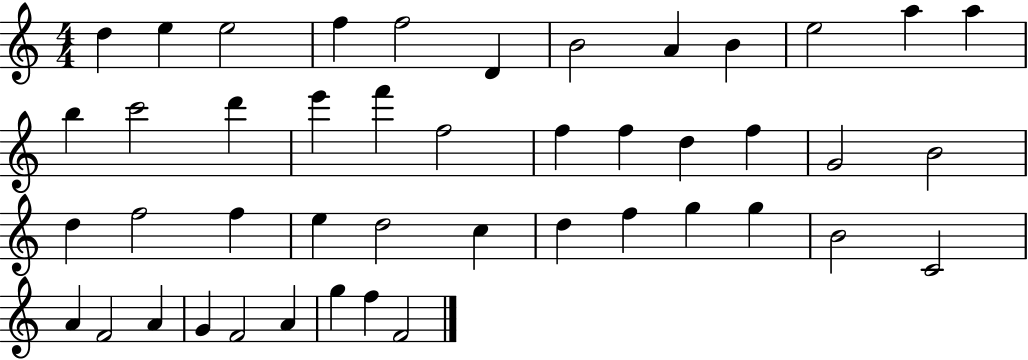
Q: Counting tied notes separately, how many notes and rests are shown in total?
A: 45